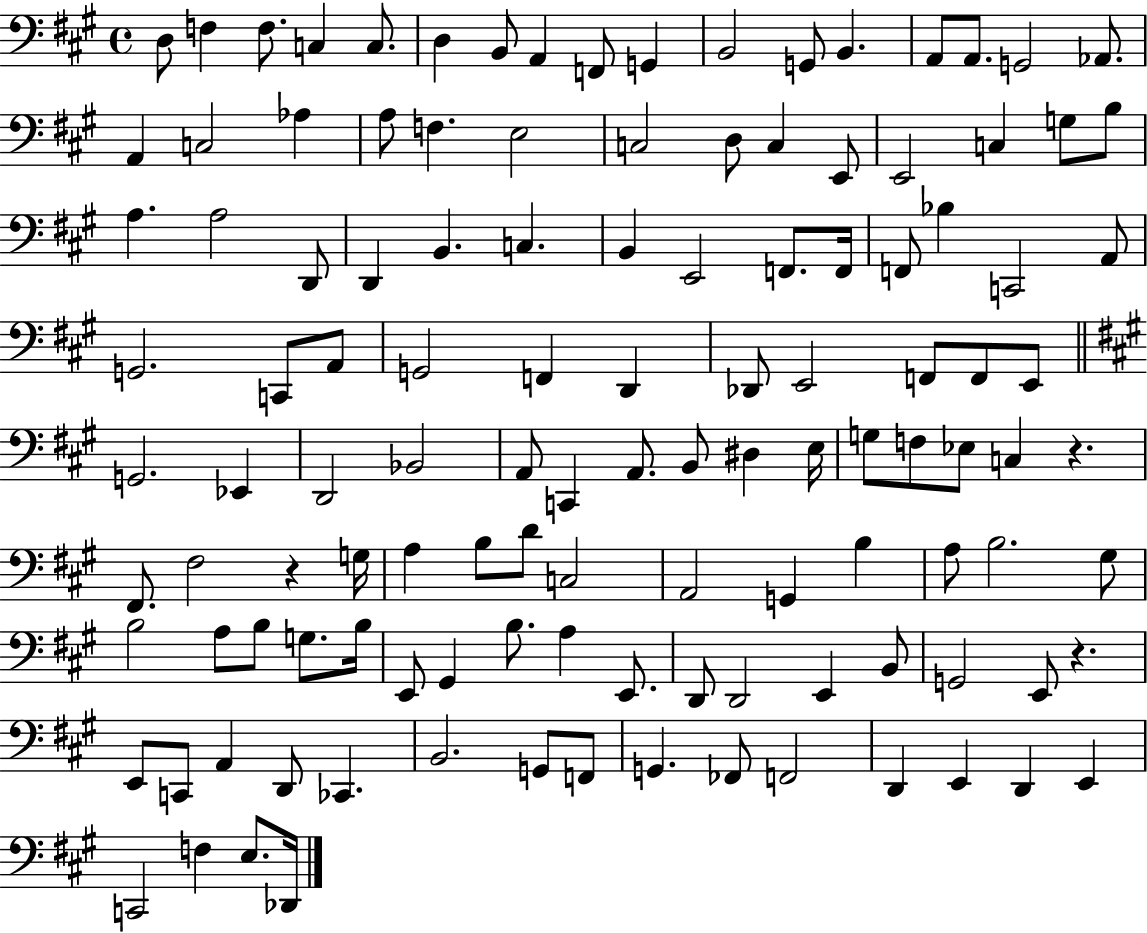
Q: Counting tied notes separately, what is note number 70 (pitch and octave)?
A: C3